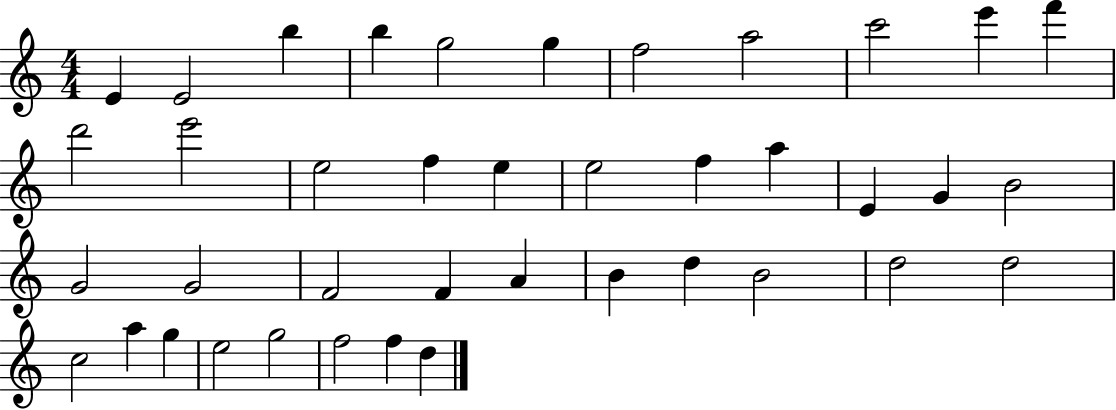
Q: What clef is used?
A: treble